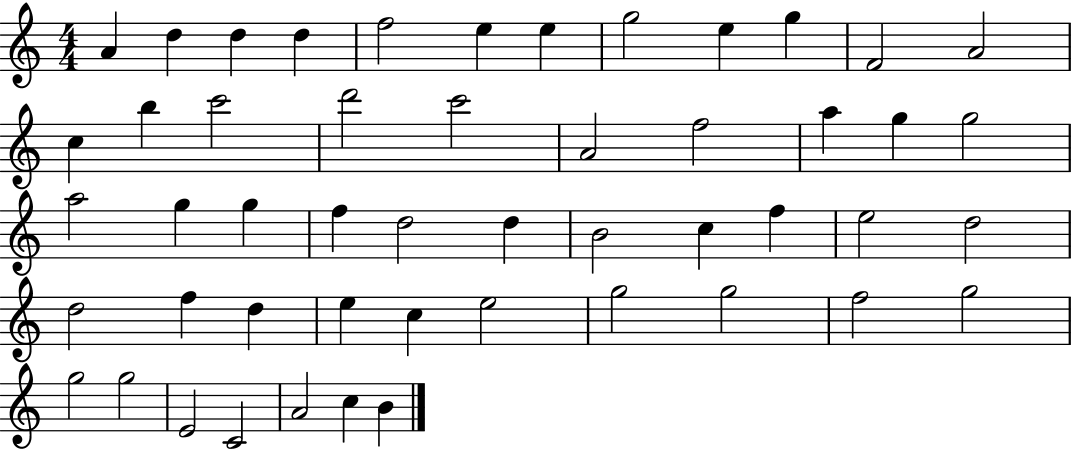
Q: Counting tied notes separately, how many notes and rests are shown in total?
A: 50